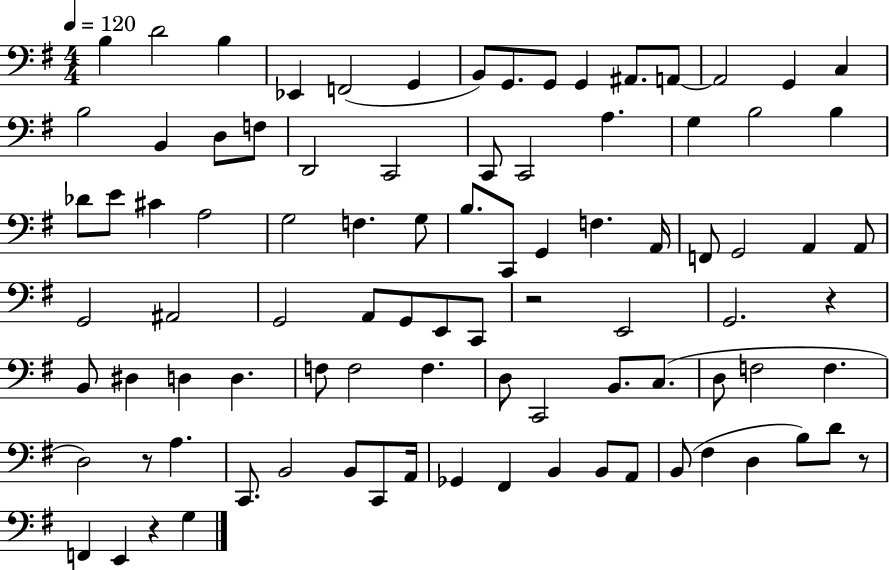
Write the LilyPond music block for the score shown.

{
  \clef bass
  \numericTimeSignature
  \time 4/4
  \key g \major
  \tempo 4 = 120
  b4 d'2 b4 | ees,4 f,2( g,4 | b,8) g,8. g,8 g,4 ais,8. a,8~ | a,2 g,4 c4 | \break b2 b,4 d8 f8 | d,2 c,2 | c,8 c,2 a4. | g4 b2 b4 | \break des'8 e'8 cis'4 a2 | g2 f4. g8 | b8. c,8 g,4 f4. a,16 | f,8 g,2 a,4 a,8 | \break g,2 ais,2 | g,2 a,8 g,8 e,8 c,8 | r2 e,2 | g,2. r4 | \break b,8 dis4 d4 d4. | f8 f2 f4. | d8 c,2 b,8. c8.( | d8 f2 f4. | \break d2) r8 a4. | c,8. b,2 b,8 c,8 a,16 | ges,4 fis,4 b,4 b,8 a,8 | b,8( fis4 d4 b8) d'8 r8 | \break f,4 e,4 r4 g4 | \bar "|."
}